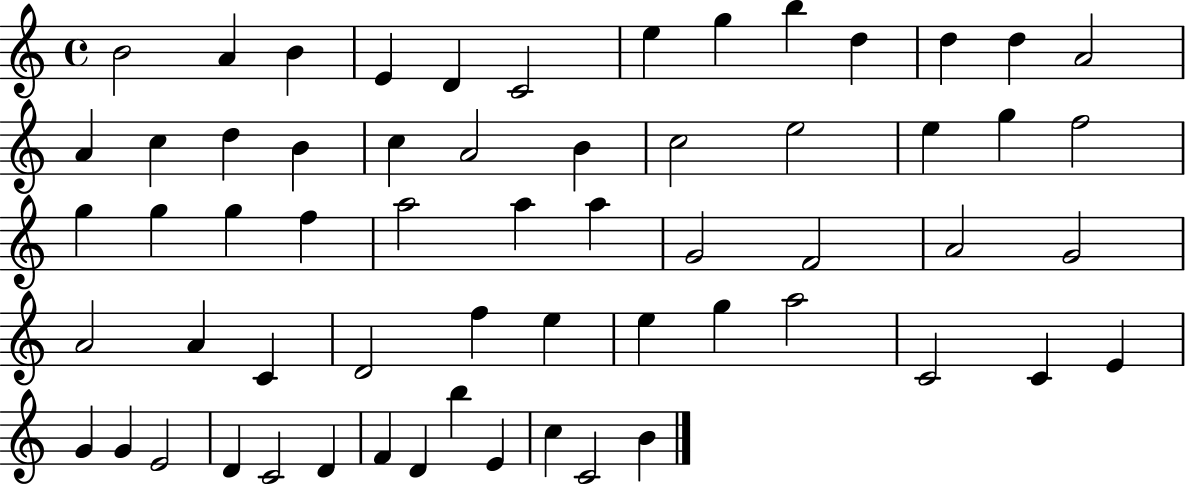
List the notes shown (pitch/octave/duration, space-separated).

B4/h A4/q B4/q E4/q D4/q C4/h E5/q G5/q B5/q D5/q D5/q D5/q A4/h A4/q C5/q D5/q B4/q C5/q A4/h B4/q C5/h E5/h E5/q G5/q F5/h G5/q G5/q G5/q F5/q A5/h A5/q A5/q G4/h F4/h A4/h G4/h A4/h A4/q C4/q D4/h F5/q E5/q E5/q G5/q A5/h C4/h C4/q E4/q G4/q G4/q E4/h D4/q C4/h D4/q F4/q D4/q B5/q E4/q C5/q C4/h B4/q